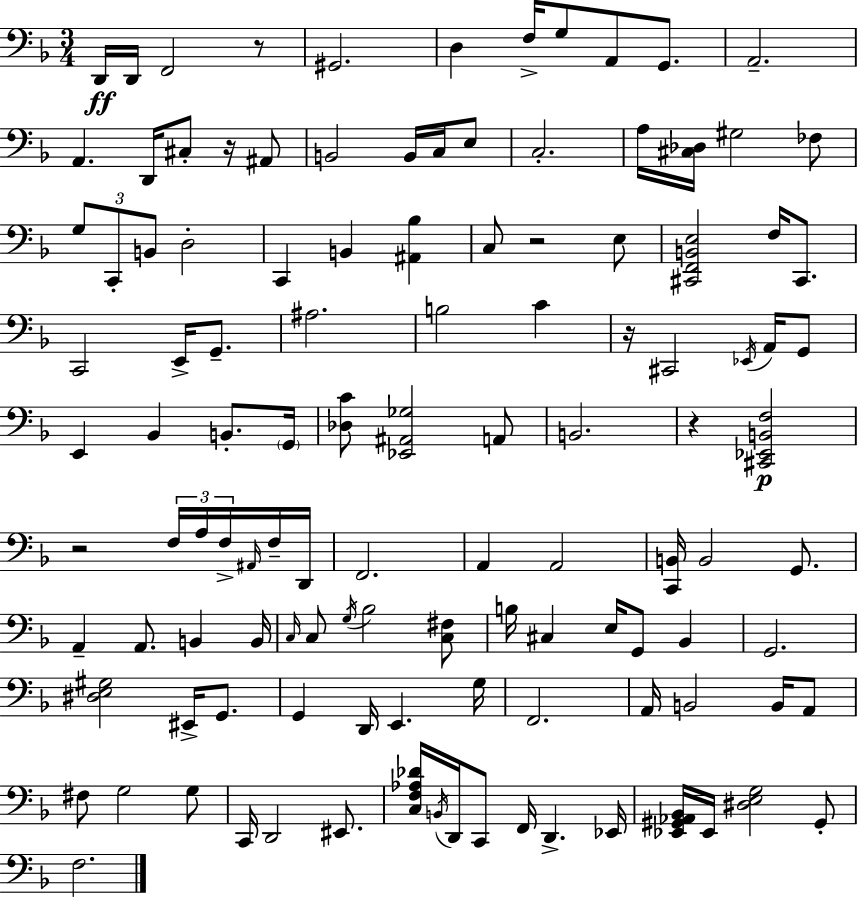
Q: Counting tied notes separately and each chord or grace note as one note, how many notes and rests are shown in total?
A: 117